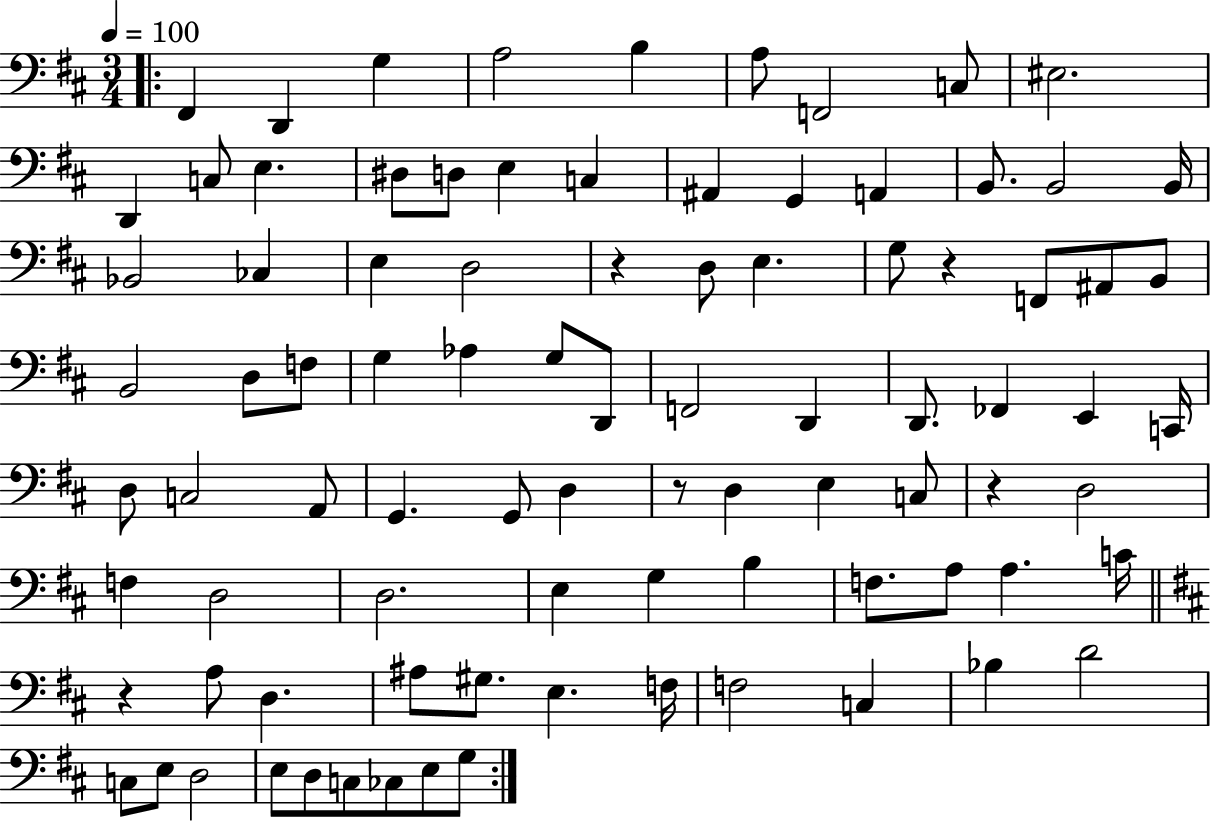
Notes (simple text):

F#2/q D2/q G3/q A3/h B3/q A3/e F2/h C3/e E#3/h. D2/q C3/e E3/q. D#3/e D3/e E3/q C3/q A#2/q G2/q A2/q B2/e. B2/h B2/s Bb2/h Cb3/q E3/q D3/h R/q D3/e E3/q. G3/e R/q F2/e A#2/e B2/e B2/h D3/e F3/e G3/q Ab3/q G3/e D2/e F2/h D2/q D2/e. Fb2/q E2/q C2/s D3/e C3/h A2/e G2/q. G2/e D3/q R/e D3/q E3/q C3/e R/q D3/h F3/q D3/h D3/h. E3/q G3/q B3/q F3/e. A3/e A3/q. C4/s R/q A3/e D3/q. A#3/e G#3/e. E3/q. F3/s F3/h C3/q Bb3/q D4/h C3/e E3/e D3/h E3/e D3/e C3/e Cb3/e E3/e G3/e